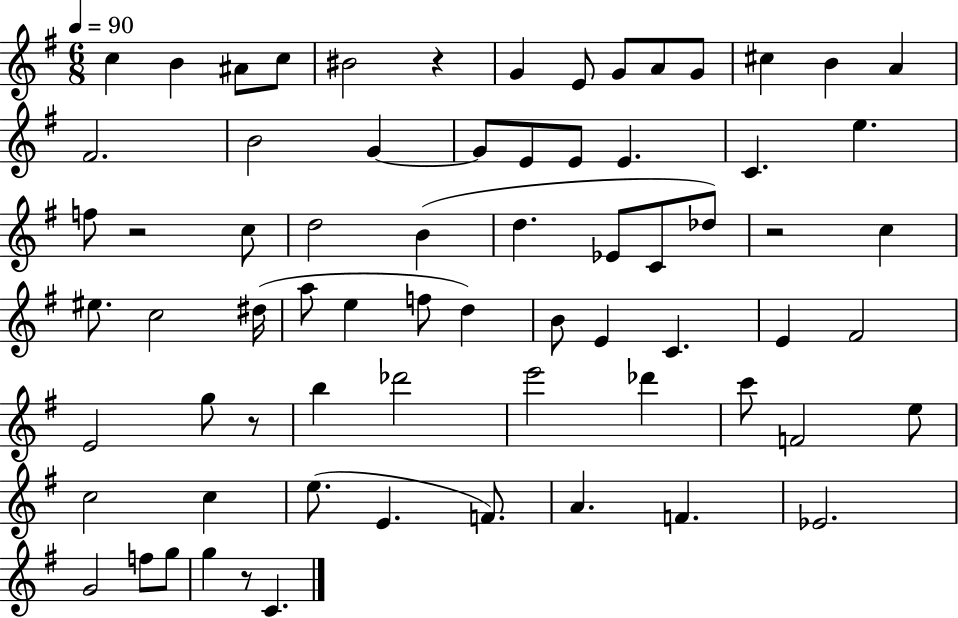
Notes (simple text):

C5/q B4/q A#4/e C5/e B#4/h R/q G4/q E4/e G4/e A4/e G4/e C#5/q B4/q A4/q F#4/h. B4/h G4/q G4/e E4/e E4/e E4/q. C4/q. E5/q. F5/e R/h C5/e D5/h B4/q D5/q. Eb4/e C4/e Db5/e R/h C5/q E#5/e. C5/h D#5/s A5/e E5/q F5/e D5/q B4/e E4/q C4/q. E4/q F#4/h E4/h G5/e R/e B5/q Db6/h E6/h Db6/q C6/e F4/h E5/e C5/h C5/q E5/e. E4/q. F4/e. A4/q. F4/q. Eb4/h. G4/h F5/e G5/e G5/q R/e C4/q.